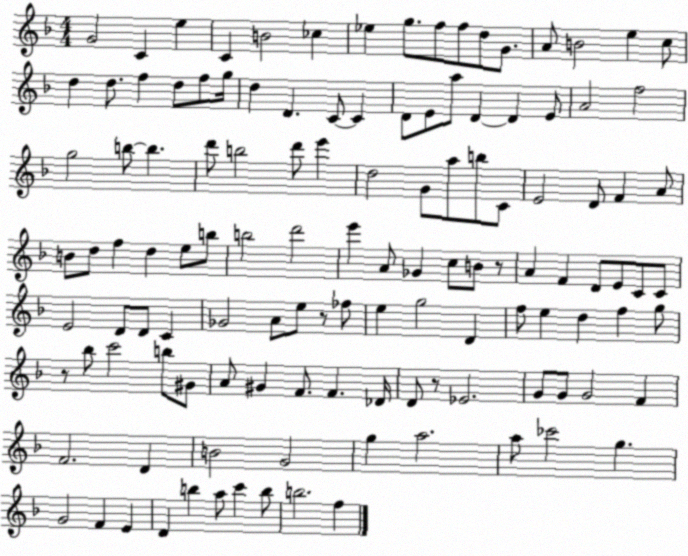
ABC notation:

X:1
T:
M:4/4
L:1/8
K:F
G4 C2 e2 | C2 =B4 _c2 | _e2 g3/2 f f d G3/2 | A =B4 e2 c |
d2 d3/2 f2 d f g/2 | d2 D3 C- C2 | D E a D2- D2 E | A4 f4 |
g4 =b- =b3 | d' =b4 d' e'2 | d4 G a =b C | E4 D F2 A |
=B d f2 d2 e =b | =b4 d'4 | e'2 A _G2 c =B z | A2 F2 D E C C |
E4 D D C2 | _G4 A e z _f | e2 g4 D2 | f e2 d2 f2 g |
z b c'4 =b ^G | A ^G2 F3/2 F3 _D/2 | D z _E6 | G G G4 F2 |
F6 D2 | =B4 G4 | g2 a6 | a _c'4 g3 |
G4 F2 E2 | D2 =b2 a c'2 =b | =b6 f2 |]